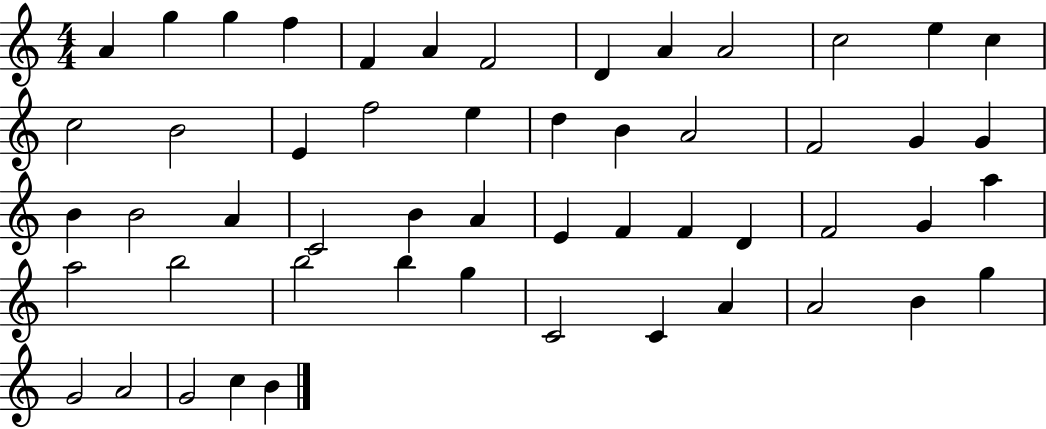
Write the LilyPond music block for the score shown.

{
  \clef treble
  \numericTimeSignature
  \time 4/4
  \key c \major
  a'4 g''4 g''4 f''4 | f'4 a'4 f'2 | d'4 a'4 a'2 | c''2 e''4 c''4 | \break c''2 b'2 | e'4 f''2 e''4 | d''4 b'4 a'2 | f'2 g'4 g'4 | \break b'4 b'2 a'4 | c'2 b'4 a'4 | e'4 f'4 f'4 d'4 | f'2 g'4 a''4 | \break a''2 b''2 | b''2 b''4 g''4 | c'2 c'4 a'4 | a'2 b'4 g''4 | \break g'2 a'2 | g'2 c''4 b'4 | \bar "|."
}